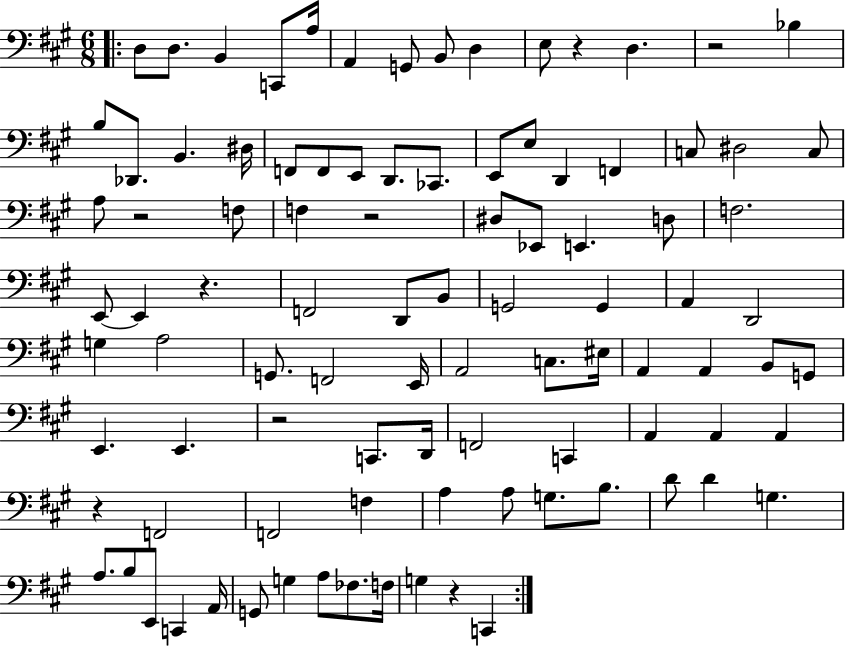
X:1
T:
M:6/8
L:1/8
K:A clef=bass
|: D, D,3/2 B,,2 =C,, A,/2 | A,,2 =G,, B,, D,2 | E, z2 D,3 | z4 _B,2 |
B, _D,,3/2 B,,3 ^D,/2 | =F,, =F,, E,, D,,3/2 _C,,3/2 | E,, E, D,,2 =F,,2 | =C, ^D,4 =C, |
A, z4 =F, | =F,2 z4 | ^D, _E,, =E,,3 =D, | =F,6 |
E,,- E,,2 z3 | =F,,4 D,, B,, | =G,,4 =G,,2 | A,,2 D,,4 |
=G,2 A,4 | =G,,3/2 =F,,4 E,,/2 | A,,4 =C,3/2 ^E,/2 | A,,2 A,,2 B,, =G,, |
E,,3 E,,3 | z4 =C,,3/2 D,,/2 | =F,,4 =C,,2 | A,,2 A,,2 A,,2 |
z2 =F,,4 | =F,,4 =F,2 | A,2 A, =G,3/2 B,3/2 | D D2 =G,3 |
A,3/2 B, E,, =C,,2 A,,/2 | =G,, =G,2 A, _F,3/2 =F,/2 | =G,2 z2 =C,,2 :|